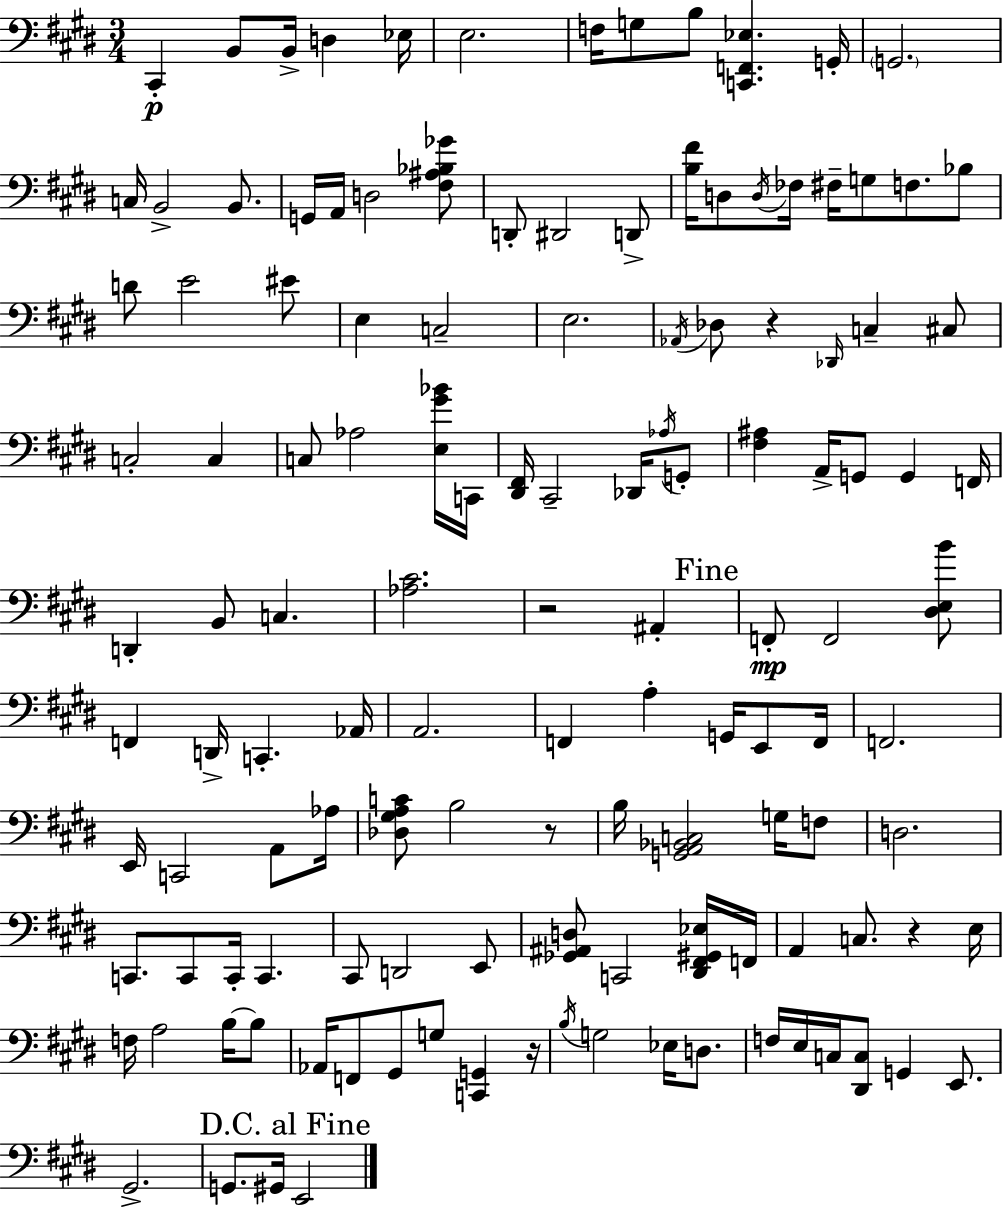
C#2/q B2/e B2/s D3/q Eb3/s E3/h. F3/s G3/e B3/e [C2,F2,Eb3]/q. G2/s G2/h. C3/s B2/h B2/e. G2/s A2/s D3/h [F#3,A#3,Bb3,Gb4]/e D2/e D#2/h D2/e [B3,F#4]/s D3/e {D3/s} Fb3/s F#3/s G3/e F3/e. Bb3/e D4/e E4/h E#4/e E3/q C3/h E3/h. {Ab2/s} Db3/e R/q {Db2/s} C3/q C#3/e C3/h C3/q C3/e Ab3/h [E3,G#4,Bb4]/s C2/s [D#2,F#2]/s C#2/h Db2/s {Ab3/s} G2/e [F#3,A#3]/q A2/s G2/e G2/q F2/s D2/q B2/e C3/q. [Ab3,C#4]/h. R/h A#2/q F2/e F2/h [D#3,E3,B4]/e F2/q D2/s C2/q. Ab2/s A2/h. F2/q A3/q G2/s E2/e F2/s F2/h. E2/s C2/h A2/e Ab3/s [Db3,G#3,A3,C4]/e B3/h R/e B3/s [G2,A2,Bb2,C3]/h G3/s F3/e D3/h. C2/e. C2/e C2/s C2/q. C#2/e D2/h E2/e [Gb2,A#2,D3]/e C2/h [D#2,F#2,G#2,Eb3]/s F2/s A2/q C3/e. R/q E3/s F3/s A3/h B3/s B3/e Ab2/s F2/e G#2/e G3/e [C2,G2]/q R/s {B3/s} G3/h Eb3/s D3/e. F3/s E3/s C3/s [D#2,C3]/e G2/q E2/e. G#2/h. G2/e. G#2/s E2/h